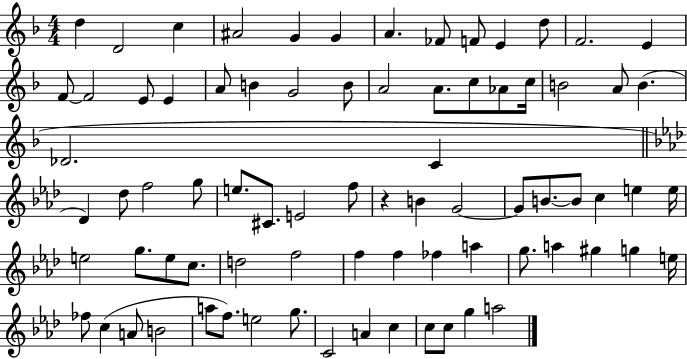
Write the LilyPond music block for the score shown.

{
  \clef treble
  \numericTimeSignature
  \time 4/4
  \key f \major
  d''4 d'2 c''4 | ais'2 g'4 g'4 | a'4. fes'8 f'8 e'4 d''8 | f'2. e'4 | \break f'8~ f'2 e'8 e'4 | a'8 b'4 g'2 b'8 | a'2 a'8. c''8 aes'8 c''16 | b'2 a'8 b'4.( | \break des'2. c'4 | \bar "||" \break \key aes \major des'4) des''8 f''2 g''8 | e''8. cis'8. e'2 f''8 | r4 b'4 g'2~ | g'8 b'8.~ b'8 c''4 e''4 e''16 | \break e''2 g''8. e''8 c''8. | d''2 f''2 | f''4 f''4 fes''4 a''4 | g''8. a''4 gis''4 g''4 e''16 | \break fes''8 c''4( a'8 b'2 | a''8 f''8.) e''2 g''8. | c'2 a'4 c''4 | c''8 c''8 g''4 a''2 | \break \bar "|."
}